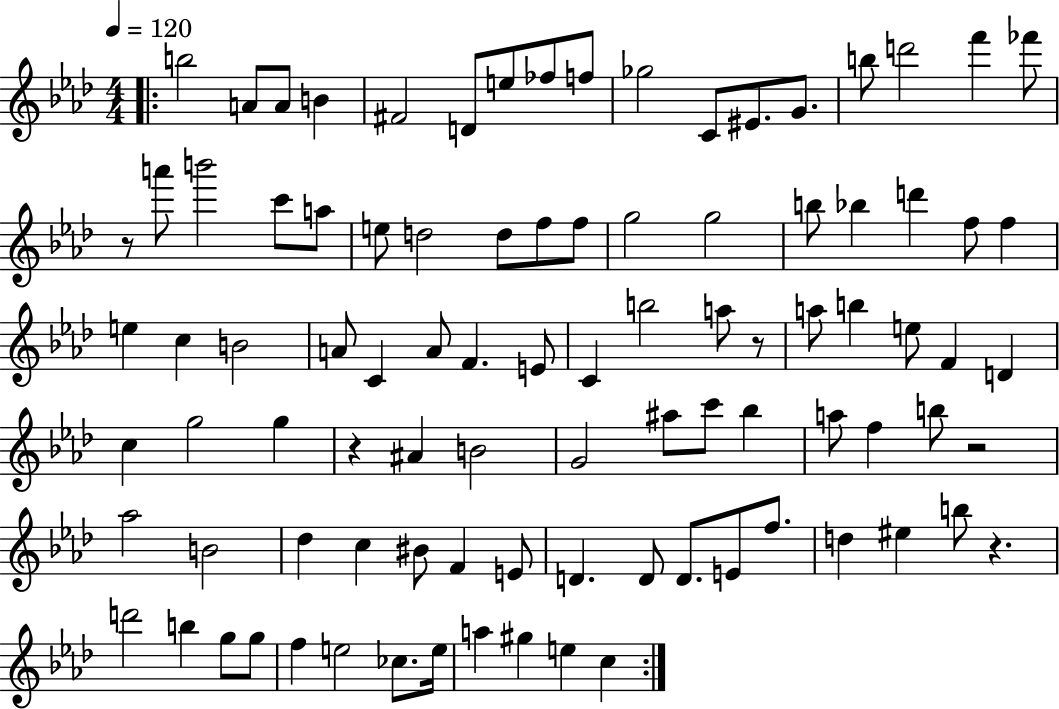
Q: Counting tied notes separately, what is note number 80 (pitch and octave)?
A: G5